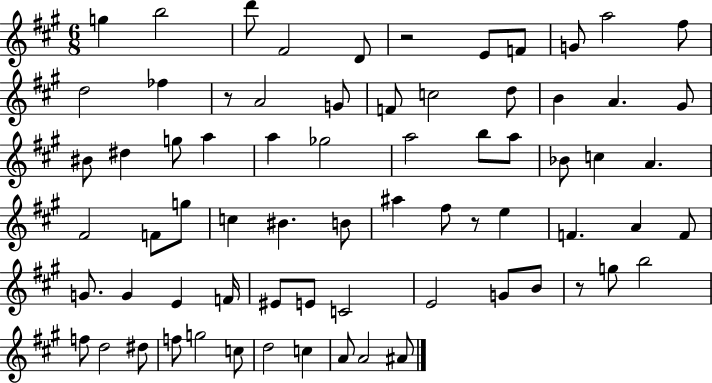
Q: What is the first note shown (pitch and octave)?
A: G5